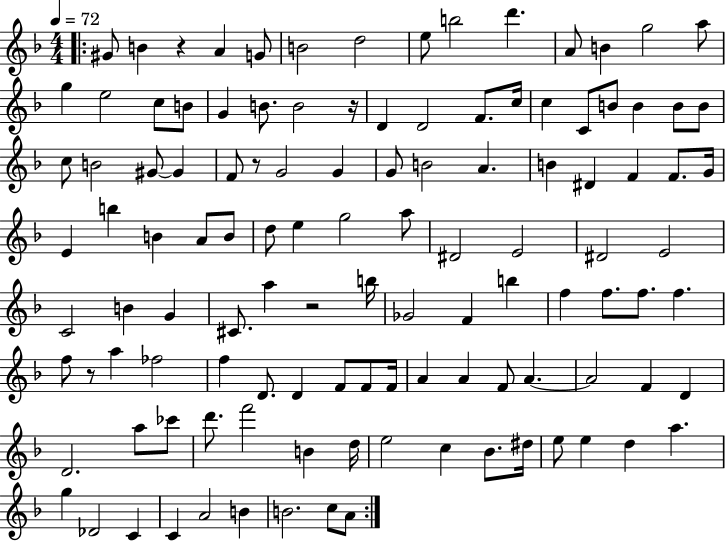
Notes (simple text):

G#4/e B4/q R/q A4/q G4/e B4/h D5/h E5/e B5/h D6/q. A4/e B4/q G5/h A5/e G5/q E5/h C5/e B4/e G4/q B4/e. B4/h R/s D4/q D4/h F4/e. C5/s C5/q C4/e B4/e B4/q B4/e B4/e C5/e B4/h G#4/e G#4/q F4/e R/e G4/h G4/q G4/e B4/h A4/q. B4/q D#4/q F4/q F4/e. G4/s E4/q B5/q B4/q A4/e B4/e D5/e E5/q G5/h A5/e D#4/h E4/h D#4/h E4/h C4/h B4/q G4/q C#4/e. A5/q R/h B5/s Gb4/h F4/q B5/q F5/q F5/e. F5/e. F5/q. F5/e R/e A5/q Fb5/h F5/q D4/e. D4/q F4/e F4/e F4/s A4/q A4/q F4/e A4/q. A4/h F4/q D4/q D4/h. A5/e Cb6/e D6/e. F6/h B4/q D5/s E5/h C5/q Bb4/e. D#5/s E5/e E5/q D5/q A5/q. G5/q Db4/h C4/q C4/q A4/h B4/q B4/h. C5/e A4/e